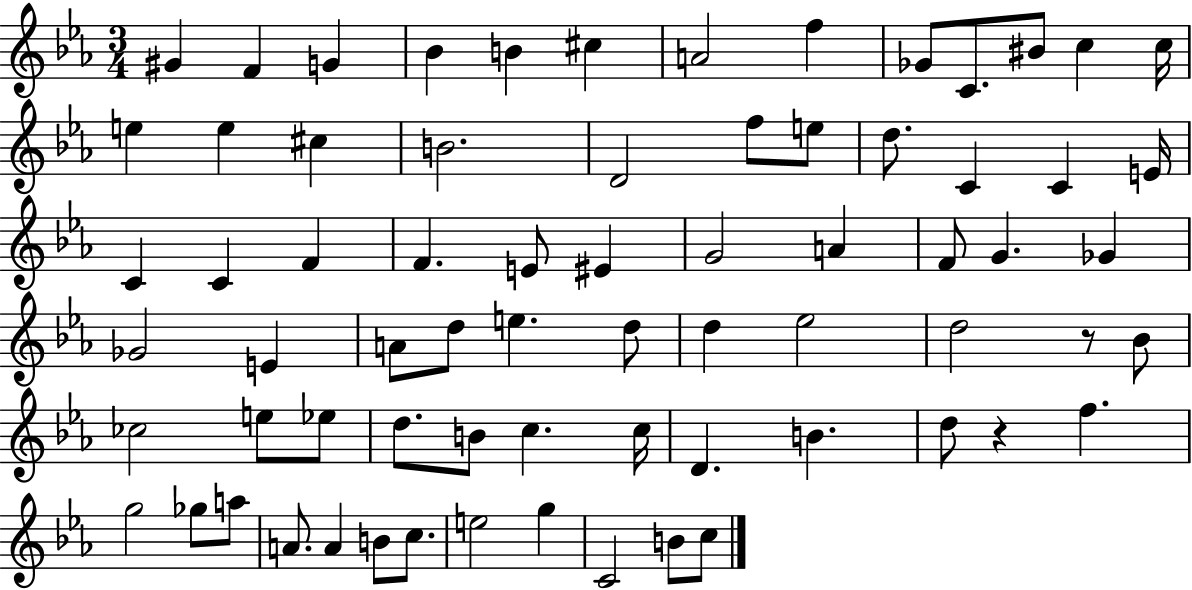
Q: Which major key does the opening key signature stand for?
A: Eb major